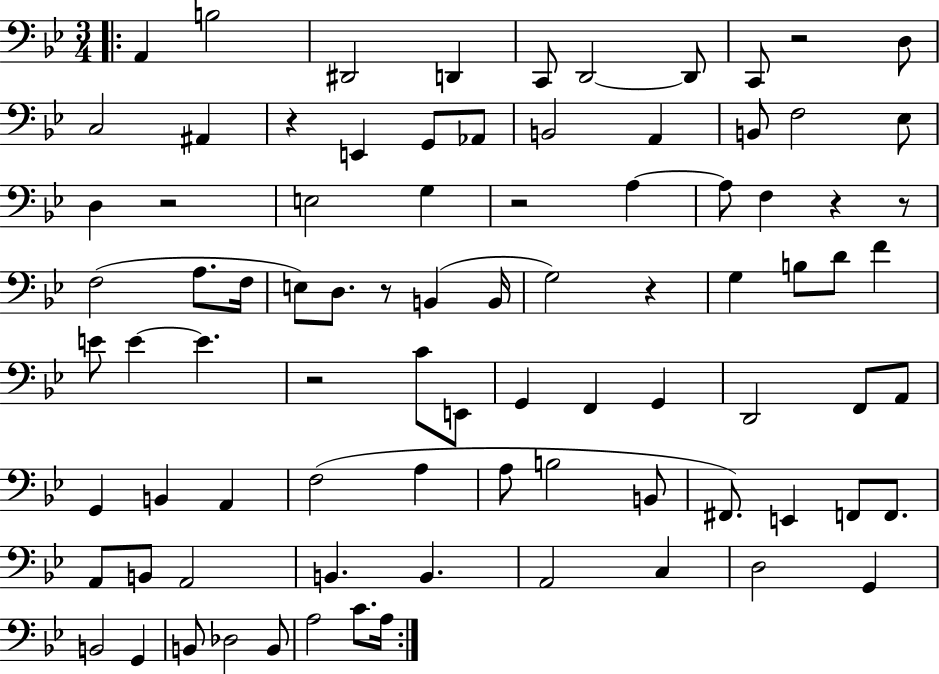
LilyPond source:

{
  \clef bass
  \numericTimeSignature
  \time 3/4
  \key bes \major
  \repeat volta 2 { \bar ".|:" a,4 b2 | dis,2 d,4 | c,8 d,2~ d,8 | c,8 r2 d8 | \break c2 ais,4 | r4 e,4 g,8 aes,8 | b,2 a,4 | b,8 f2 ees8 | \break d4 r2 | e2 g4 | r2 a4~ | a8 f4 r4 r8 | \break f2( a8. f16 | e8) d8. r8 b,4( b,16 | g2) r4 | g4 b8 d'8 f'4 | \break e'8 e'4~ e'4. | r2 c'8 e,8 | g,4 f,4 g,4 | d,2 f,8 a,8 | \break g,4 b,4 a,4 | f2( a4 | a8 b2 b,8 | fis,8.) e,4 f,8 f,8. | \break a,8 b,8 a,2 | b,4. b,4. | a,2 c4 | d2 g,4 | \break b,2 g,4 | b,8 des2 b,8 | a2 c'8. a16 | }
}